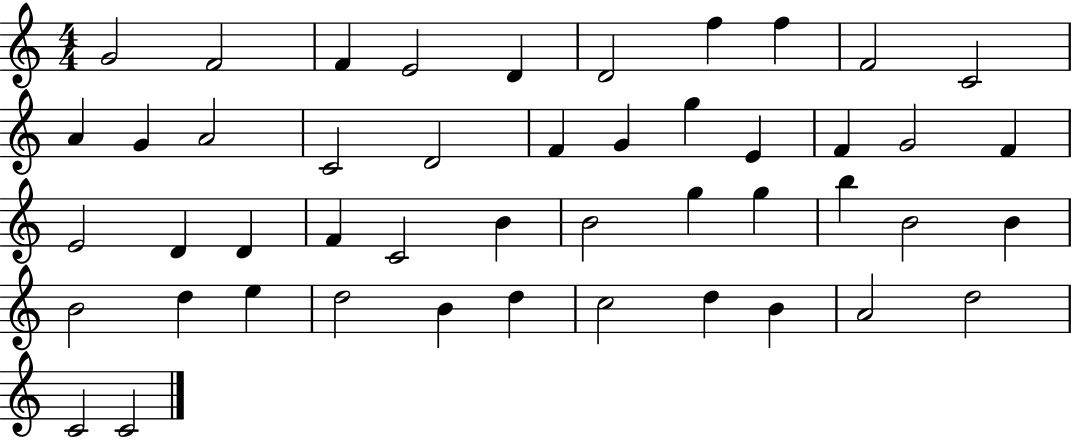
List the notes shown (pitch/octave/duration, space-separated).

G4/h F4/h F4/q E4/h D4/q D4/h F5/q F5/q F4/h C4/h A4/q G4/q A4/h C4/h D4/h F4/q G4/q G5/q E4/q F4/q G4/h F4/q E4/h D4/q D4/q F4/q C4/h B4/q B4/h G5/q G5/q B5/q B4/h B4/q B4/h D5/q E5/q D5/h B4/q D5/q C5/h D5/q B4/q A4/h D5/h C4/h C4/h